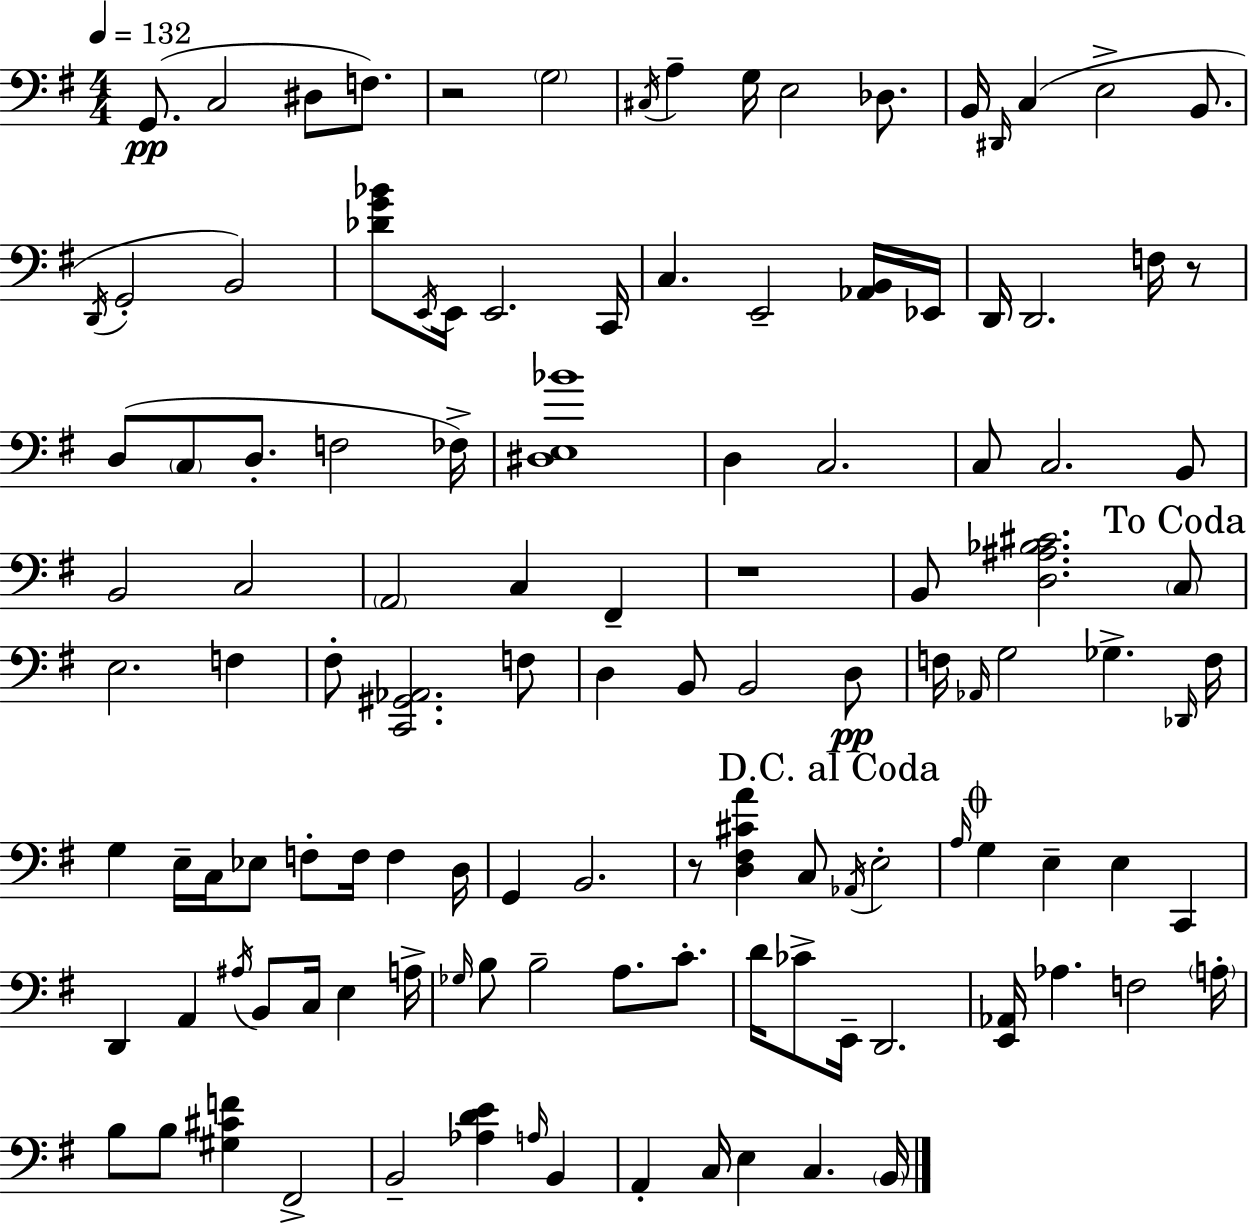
X:1
T:
M:4/4
L:1/8
Q:1/4=132
K:G clef=bass
(!pp!G,,3/2 C,4 ^D, =F,3/2) | z4 G,4 | {/^C,/2} !tenuto!A,2 G,/2 E,4 _D,3/2 | B,,/2 {^D,,/2} (C,2 !accent!E,4 B,,3/2 |
{/D,,/2} .G,,4 B,,4) | [_DG_B] {/E,,/2} E,,/2 E,,6 C,,/2 | C,3 !tenuto!E,,4 [_A,,B,,]/2 _E,,/2 | D,,/2 D,,6 =F,/2 z |
(D, C, .D,3/2 =F,4 !accent!_F,/2) | [^D,E,_B]8 | D,2 C,6 | C, C,6 B,, |
B,,4 C,4 | A,,4 C,2 !tenuto!F,,2 | z8 | B,, [D,^A,_B,^C]6 =C, "^To Coda"|
E,6 =F,2 | .F, [C,,^G,,_A,,]6 =F, | D,2 B,, B,,4 !pp!D, | =F,/2 {_A,,/2} G,4 !accent!_G,3 {_D,,/2} =F,/2 |
G,2 !tenuto!E,/2 C,/2 _E, .=F, =F,/2 =F,2 D,/2 | G,,2 B,,6 | z [D,F,^CA]2 =C, {/_A,,/2} .E,4 "^D.C. al Coda"| {A,/2} !coda!G,2 !tenuto!E,2 E,2 C,,2 |
D,,2 A,,2 {/^A,/2} B,, C,/2 E,2 !accent!=A,/2 | {_G,/2} B, !tenuto!B,4 A,3/2 .C3/2 | D/2 !accent!_C !tenuto!E,,/2 D,,6 | [E,,_A,,]/2 _A,3 =F,4 .=A,/2 |
B, B, [^G,^C=F]2 !accent!^F,,4 | !tenuto!B,,4 [_A,DE]2 {=A,/2} B,,2 | .A,,2 C,/2 E,2 C,3 B,,/2 |]